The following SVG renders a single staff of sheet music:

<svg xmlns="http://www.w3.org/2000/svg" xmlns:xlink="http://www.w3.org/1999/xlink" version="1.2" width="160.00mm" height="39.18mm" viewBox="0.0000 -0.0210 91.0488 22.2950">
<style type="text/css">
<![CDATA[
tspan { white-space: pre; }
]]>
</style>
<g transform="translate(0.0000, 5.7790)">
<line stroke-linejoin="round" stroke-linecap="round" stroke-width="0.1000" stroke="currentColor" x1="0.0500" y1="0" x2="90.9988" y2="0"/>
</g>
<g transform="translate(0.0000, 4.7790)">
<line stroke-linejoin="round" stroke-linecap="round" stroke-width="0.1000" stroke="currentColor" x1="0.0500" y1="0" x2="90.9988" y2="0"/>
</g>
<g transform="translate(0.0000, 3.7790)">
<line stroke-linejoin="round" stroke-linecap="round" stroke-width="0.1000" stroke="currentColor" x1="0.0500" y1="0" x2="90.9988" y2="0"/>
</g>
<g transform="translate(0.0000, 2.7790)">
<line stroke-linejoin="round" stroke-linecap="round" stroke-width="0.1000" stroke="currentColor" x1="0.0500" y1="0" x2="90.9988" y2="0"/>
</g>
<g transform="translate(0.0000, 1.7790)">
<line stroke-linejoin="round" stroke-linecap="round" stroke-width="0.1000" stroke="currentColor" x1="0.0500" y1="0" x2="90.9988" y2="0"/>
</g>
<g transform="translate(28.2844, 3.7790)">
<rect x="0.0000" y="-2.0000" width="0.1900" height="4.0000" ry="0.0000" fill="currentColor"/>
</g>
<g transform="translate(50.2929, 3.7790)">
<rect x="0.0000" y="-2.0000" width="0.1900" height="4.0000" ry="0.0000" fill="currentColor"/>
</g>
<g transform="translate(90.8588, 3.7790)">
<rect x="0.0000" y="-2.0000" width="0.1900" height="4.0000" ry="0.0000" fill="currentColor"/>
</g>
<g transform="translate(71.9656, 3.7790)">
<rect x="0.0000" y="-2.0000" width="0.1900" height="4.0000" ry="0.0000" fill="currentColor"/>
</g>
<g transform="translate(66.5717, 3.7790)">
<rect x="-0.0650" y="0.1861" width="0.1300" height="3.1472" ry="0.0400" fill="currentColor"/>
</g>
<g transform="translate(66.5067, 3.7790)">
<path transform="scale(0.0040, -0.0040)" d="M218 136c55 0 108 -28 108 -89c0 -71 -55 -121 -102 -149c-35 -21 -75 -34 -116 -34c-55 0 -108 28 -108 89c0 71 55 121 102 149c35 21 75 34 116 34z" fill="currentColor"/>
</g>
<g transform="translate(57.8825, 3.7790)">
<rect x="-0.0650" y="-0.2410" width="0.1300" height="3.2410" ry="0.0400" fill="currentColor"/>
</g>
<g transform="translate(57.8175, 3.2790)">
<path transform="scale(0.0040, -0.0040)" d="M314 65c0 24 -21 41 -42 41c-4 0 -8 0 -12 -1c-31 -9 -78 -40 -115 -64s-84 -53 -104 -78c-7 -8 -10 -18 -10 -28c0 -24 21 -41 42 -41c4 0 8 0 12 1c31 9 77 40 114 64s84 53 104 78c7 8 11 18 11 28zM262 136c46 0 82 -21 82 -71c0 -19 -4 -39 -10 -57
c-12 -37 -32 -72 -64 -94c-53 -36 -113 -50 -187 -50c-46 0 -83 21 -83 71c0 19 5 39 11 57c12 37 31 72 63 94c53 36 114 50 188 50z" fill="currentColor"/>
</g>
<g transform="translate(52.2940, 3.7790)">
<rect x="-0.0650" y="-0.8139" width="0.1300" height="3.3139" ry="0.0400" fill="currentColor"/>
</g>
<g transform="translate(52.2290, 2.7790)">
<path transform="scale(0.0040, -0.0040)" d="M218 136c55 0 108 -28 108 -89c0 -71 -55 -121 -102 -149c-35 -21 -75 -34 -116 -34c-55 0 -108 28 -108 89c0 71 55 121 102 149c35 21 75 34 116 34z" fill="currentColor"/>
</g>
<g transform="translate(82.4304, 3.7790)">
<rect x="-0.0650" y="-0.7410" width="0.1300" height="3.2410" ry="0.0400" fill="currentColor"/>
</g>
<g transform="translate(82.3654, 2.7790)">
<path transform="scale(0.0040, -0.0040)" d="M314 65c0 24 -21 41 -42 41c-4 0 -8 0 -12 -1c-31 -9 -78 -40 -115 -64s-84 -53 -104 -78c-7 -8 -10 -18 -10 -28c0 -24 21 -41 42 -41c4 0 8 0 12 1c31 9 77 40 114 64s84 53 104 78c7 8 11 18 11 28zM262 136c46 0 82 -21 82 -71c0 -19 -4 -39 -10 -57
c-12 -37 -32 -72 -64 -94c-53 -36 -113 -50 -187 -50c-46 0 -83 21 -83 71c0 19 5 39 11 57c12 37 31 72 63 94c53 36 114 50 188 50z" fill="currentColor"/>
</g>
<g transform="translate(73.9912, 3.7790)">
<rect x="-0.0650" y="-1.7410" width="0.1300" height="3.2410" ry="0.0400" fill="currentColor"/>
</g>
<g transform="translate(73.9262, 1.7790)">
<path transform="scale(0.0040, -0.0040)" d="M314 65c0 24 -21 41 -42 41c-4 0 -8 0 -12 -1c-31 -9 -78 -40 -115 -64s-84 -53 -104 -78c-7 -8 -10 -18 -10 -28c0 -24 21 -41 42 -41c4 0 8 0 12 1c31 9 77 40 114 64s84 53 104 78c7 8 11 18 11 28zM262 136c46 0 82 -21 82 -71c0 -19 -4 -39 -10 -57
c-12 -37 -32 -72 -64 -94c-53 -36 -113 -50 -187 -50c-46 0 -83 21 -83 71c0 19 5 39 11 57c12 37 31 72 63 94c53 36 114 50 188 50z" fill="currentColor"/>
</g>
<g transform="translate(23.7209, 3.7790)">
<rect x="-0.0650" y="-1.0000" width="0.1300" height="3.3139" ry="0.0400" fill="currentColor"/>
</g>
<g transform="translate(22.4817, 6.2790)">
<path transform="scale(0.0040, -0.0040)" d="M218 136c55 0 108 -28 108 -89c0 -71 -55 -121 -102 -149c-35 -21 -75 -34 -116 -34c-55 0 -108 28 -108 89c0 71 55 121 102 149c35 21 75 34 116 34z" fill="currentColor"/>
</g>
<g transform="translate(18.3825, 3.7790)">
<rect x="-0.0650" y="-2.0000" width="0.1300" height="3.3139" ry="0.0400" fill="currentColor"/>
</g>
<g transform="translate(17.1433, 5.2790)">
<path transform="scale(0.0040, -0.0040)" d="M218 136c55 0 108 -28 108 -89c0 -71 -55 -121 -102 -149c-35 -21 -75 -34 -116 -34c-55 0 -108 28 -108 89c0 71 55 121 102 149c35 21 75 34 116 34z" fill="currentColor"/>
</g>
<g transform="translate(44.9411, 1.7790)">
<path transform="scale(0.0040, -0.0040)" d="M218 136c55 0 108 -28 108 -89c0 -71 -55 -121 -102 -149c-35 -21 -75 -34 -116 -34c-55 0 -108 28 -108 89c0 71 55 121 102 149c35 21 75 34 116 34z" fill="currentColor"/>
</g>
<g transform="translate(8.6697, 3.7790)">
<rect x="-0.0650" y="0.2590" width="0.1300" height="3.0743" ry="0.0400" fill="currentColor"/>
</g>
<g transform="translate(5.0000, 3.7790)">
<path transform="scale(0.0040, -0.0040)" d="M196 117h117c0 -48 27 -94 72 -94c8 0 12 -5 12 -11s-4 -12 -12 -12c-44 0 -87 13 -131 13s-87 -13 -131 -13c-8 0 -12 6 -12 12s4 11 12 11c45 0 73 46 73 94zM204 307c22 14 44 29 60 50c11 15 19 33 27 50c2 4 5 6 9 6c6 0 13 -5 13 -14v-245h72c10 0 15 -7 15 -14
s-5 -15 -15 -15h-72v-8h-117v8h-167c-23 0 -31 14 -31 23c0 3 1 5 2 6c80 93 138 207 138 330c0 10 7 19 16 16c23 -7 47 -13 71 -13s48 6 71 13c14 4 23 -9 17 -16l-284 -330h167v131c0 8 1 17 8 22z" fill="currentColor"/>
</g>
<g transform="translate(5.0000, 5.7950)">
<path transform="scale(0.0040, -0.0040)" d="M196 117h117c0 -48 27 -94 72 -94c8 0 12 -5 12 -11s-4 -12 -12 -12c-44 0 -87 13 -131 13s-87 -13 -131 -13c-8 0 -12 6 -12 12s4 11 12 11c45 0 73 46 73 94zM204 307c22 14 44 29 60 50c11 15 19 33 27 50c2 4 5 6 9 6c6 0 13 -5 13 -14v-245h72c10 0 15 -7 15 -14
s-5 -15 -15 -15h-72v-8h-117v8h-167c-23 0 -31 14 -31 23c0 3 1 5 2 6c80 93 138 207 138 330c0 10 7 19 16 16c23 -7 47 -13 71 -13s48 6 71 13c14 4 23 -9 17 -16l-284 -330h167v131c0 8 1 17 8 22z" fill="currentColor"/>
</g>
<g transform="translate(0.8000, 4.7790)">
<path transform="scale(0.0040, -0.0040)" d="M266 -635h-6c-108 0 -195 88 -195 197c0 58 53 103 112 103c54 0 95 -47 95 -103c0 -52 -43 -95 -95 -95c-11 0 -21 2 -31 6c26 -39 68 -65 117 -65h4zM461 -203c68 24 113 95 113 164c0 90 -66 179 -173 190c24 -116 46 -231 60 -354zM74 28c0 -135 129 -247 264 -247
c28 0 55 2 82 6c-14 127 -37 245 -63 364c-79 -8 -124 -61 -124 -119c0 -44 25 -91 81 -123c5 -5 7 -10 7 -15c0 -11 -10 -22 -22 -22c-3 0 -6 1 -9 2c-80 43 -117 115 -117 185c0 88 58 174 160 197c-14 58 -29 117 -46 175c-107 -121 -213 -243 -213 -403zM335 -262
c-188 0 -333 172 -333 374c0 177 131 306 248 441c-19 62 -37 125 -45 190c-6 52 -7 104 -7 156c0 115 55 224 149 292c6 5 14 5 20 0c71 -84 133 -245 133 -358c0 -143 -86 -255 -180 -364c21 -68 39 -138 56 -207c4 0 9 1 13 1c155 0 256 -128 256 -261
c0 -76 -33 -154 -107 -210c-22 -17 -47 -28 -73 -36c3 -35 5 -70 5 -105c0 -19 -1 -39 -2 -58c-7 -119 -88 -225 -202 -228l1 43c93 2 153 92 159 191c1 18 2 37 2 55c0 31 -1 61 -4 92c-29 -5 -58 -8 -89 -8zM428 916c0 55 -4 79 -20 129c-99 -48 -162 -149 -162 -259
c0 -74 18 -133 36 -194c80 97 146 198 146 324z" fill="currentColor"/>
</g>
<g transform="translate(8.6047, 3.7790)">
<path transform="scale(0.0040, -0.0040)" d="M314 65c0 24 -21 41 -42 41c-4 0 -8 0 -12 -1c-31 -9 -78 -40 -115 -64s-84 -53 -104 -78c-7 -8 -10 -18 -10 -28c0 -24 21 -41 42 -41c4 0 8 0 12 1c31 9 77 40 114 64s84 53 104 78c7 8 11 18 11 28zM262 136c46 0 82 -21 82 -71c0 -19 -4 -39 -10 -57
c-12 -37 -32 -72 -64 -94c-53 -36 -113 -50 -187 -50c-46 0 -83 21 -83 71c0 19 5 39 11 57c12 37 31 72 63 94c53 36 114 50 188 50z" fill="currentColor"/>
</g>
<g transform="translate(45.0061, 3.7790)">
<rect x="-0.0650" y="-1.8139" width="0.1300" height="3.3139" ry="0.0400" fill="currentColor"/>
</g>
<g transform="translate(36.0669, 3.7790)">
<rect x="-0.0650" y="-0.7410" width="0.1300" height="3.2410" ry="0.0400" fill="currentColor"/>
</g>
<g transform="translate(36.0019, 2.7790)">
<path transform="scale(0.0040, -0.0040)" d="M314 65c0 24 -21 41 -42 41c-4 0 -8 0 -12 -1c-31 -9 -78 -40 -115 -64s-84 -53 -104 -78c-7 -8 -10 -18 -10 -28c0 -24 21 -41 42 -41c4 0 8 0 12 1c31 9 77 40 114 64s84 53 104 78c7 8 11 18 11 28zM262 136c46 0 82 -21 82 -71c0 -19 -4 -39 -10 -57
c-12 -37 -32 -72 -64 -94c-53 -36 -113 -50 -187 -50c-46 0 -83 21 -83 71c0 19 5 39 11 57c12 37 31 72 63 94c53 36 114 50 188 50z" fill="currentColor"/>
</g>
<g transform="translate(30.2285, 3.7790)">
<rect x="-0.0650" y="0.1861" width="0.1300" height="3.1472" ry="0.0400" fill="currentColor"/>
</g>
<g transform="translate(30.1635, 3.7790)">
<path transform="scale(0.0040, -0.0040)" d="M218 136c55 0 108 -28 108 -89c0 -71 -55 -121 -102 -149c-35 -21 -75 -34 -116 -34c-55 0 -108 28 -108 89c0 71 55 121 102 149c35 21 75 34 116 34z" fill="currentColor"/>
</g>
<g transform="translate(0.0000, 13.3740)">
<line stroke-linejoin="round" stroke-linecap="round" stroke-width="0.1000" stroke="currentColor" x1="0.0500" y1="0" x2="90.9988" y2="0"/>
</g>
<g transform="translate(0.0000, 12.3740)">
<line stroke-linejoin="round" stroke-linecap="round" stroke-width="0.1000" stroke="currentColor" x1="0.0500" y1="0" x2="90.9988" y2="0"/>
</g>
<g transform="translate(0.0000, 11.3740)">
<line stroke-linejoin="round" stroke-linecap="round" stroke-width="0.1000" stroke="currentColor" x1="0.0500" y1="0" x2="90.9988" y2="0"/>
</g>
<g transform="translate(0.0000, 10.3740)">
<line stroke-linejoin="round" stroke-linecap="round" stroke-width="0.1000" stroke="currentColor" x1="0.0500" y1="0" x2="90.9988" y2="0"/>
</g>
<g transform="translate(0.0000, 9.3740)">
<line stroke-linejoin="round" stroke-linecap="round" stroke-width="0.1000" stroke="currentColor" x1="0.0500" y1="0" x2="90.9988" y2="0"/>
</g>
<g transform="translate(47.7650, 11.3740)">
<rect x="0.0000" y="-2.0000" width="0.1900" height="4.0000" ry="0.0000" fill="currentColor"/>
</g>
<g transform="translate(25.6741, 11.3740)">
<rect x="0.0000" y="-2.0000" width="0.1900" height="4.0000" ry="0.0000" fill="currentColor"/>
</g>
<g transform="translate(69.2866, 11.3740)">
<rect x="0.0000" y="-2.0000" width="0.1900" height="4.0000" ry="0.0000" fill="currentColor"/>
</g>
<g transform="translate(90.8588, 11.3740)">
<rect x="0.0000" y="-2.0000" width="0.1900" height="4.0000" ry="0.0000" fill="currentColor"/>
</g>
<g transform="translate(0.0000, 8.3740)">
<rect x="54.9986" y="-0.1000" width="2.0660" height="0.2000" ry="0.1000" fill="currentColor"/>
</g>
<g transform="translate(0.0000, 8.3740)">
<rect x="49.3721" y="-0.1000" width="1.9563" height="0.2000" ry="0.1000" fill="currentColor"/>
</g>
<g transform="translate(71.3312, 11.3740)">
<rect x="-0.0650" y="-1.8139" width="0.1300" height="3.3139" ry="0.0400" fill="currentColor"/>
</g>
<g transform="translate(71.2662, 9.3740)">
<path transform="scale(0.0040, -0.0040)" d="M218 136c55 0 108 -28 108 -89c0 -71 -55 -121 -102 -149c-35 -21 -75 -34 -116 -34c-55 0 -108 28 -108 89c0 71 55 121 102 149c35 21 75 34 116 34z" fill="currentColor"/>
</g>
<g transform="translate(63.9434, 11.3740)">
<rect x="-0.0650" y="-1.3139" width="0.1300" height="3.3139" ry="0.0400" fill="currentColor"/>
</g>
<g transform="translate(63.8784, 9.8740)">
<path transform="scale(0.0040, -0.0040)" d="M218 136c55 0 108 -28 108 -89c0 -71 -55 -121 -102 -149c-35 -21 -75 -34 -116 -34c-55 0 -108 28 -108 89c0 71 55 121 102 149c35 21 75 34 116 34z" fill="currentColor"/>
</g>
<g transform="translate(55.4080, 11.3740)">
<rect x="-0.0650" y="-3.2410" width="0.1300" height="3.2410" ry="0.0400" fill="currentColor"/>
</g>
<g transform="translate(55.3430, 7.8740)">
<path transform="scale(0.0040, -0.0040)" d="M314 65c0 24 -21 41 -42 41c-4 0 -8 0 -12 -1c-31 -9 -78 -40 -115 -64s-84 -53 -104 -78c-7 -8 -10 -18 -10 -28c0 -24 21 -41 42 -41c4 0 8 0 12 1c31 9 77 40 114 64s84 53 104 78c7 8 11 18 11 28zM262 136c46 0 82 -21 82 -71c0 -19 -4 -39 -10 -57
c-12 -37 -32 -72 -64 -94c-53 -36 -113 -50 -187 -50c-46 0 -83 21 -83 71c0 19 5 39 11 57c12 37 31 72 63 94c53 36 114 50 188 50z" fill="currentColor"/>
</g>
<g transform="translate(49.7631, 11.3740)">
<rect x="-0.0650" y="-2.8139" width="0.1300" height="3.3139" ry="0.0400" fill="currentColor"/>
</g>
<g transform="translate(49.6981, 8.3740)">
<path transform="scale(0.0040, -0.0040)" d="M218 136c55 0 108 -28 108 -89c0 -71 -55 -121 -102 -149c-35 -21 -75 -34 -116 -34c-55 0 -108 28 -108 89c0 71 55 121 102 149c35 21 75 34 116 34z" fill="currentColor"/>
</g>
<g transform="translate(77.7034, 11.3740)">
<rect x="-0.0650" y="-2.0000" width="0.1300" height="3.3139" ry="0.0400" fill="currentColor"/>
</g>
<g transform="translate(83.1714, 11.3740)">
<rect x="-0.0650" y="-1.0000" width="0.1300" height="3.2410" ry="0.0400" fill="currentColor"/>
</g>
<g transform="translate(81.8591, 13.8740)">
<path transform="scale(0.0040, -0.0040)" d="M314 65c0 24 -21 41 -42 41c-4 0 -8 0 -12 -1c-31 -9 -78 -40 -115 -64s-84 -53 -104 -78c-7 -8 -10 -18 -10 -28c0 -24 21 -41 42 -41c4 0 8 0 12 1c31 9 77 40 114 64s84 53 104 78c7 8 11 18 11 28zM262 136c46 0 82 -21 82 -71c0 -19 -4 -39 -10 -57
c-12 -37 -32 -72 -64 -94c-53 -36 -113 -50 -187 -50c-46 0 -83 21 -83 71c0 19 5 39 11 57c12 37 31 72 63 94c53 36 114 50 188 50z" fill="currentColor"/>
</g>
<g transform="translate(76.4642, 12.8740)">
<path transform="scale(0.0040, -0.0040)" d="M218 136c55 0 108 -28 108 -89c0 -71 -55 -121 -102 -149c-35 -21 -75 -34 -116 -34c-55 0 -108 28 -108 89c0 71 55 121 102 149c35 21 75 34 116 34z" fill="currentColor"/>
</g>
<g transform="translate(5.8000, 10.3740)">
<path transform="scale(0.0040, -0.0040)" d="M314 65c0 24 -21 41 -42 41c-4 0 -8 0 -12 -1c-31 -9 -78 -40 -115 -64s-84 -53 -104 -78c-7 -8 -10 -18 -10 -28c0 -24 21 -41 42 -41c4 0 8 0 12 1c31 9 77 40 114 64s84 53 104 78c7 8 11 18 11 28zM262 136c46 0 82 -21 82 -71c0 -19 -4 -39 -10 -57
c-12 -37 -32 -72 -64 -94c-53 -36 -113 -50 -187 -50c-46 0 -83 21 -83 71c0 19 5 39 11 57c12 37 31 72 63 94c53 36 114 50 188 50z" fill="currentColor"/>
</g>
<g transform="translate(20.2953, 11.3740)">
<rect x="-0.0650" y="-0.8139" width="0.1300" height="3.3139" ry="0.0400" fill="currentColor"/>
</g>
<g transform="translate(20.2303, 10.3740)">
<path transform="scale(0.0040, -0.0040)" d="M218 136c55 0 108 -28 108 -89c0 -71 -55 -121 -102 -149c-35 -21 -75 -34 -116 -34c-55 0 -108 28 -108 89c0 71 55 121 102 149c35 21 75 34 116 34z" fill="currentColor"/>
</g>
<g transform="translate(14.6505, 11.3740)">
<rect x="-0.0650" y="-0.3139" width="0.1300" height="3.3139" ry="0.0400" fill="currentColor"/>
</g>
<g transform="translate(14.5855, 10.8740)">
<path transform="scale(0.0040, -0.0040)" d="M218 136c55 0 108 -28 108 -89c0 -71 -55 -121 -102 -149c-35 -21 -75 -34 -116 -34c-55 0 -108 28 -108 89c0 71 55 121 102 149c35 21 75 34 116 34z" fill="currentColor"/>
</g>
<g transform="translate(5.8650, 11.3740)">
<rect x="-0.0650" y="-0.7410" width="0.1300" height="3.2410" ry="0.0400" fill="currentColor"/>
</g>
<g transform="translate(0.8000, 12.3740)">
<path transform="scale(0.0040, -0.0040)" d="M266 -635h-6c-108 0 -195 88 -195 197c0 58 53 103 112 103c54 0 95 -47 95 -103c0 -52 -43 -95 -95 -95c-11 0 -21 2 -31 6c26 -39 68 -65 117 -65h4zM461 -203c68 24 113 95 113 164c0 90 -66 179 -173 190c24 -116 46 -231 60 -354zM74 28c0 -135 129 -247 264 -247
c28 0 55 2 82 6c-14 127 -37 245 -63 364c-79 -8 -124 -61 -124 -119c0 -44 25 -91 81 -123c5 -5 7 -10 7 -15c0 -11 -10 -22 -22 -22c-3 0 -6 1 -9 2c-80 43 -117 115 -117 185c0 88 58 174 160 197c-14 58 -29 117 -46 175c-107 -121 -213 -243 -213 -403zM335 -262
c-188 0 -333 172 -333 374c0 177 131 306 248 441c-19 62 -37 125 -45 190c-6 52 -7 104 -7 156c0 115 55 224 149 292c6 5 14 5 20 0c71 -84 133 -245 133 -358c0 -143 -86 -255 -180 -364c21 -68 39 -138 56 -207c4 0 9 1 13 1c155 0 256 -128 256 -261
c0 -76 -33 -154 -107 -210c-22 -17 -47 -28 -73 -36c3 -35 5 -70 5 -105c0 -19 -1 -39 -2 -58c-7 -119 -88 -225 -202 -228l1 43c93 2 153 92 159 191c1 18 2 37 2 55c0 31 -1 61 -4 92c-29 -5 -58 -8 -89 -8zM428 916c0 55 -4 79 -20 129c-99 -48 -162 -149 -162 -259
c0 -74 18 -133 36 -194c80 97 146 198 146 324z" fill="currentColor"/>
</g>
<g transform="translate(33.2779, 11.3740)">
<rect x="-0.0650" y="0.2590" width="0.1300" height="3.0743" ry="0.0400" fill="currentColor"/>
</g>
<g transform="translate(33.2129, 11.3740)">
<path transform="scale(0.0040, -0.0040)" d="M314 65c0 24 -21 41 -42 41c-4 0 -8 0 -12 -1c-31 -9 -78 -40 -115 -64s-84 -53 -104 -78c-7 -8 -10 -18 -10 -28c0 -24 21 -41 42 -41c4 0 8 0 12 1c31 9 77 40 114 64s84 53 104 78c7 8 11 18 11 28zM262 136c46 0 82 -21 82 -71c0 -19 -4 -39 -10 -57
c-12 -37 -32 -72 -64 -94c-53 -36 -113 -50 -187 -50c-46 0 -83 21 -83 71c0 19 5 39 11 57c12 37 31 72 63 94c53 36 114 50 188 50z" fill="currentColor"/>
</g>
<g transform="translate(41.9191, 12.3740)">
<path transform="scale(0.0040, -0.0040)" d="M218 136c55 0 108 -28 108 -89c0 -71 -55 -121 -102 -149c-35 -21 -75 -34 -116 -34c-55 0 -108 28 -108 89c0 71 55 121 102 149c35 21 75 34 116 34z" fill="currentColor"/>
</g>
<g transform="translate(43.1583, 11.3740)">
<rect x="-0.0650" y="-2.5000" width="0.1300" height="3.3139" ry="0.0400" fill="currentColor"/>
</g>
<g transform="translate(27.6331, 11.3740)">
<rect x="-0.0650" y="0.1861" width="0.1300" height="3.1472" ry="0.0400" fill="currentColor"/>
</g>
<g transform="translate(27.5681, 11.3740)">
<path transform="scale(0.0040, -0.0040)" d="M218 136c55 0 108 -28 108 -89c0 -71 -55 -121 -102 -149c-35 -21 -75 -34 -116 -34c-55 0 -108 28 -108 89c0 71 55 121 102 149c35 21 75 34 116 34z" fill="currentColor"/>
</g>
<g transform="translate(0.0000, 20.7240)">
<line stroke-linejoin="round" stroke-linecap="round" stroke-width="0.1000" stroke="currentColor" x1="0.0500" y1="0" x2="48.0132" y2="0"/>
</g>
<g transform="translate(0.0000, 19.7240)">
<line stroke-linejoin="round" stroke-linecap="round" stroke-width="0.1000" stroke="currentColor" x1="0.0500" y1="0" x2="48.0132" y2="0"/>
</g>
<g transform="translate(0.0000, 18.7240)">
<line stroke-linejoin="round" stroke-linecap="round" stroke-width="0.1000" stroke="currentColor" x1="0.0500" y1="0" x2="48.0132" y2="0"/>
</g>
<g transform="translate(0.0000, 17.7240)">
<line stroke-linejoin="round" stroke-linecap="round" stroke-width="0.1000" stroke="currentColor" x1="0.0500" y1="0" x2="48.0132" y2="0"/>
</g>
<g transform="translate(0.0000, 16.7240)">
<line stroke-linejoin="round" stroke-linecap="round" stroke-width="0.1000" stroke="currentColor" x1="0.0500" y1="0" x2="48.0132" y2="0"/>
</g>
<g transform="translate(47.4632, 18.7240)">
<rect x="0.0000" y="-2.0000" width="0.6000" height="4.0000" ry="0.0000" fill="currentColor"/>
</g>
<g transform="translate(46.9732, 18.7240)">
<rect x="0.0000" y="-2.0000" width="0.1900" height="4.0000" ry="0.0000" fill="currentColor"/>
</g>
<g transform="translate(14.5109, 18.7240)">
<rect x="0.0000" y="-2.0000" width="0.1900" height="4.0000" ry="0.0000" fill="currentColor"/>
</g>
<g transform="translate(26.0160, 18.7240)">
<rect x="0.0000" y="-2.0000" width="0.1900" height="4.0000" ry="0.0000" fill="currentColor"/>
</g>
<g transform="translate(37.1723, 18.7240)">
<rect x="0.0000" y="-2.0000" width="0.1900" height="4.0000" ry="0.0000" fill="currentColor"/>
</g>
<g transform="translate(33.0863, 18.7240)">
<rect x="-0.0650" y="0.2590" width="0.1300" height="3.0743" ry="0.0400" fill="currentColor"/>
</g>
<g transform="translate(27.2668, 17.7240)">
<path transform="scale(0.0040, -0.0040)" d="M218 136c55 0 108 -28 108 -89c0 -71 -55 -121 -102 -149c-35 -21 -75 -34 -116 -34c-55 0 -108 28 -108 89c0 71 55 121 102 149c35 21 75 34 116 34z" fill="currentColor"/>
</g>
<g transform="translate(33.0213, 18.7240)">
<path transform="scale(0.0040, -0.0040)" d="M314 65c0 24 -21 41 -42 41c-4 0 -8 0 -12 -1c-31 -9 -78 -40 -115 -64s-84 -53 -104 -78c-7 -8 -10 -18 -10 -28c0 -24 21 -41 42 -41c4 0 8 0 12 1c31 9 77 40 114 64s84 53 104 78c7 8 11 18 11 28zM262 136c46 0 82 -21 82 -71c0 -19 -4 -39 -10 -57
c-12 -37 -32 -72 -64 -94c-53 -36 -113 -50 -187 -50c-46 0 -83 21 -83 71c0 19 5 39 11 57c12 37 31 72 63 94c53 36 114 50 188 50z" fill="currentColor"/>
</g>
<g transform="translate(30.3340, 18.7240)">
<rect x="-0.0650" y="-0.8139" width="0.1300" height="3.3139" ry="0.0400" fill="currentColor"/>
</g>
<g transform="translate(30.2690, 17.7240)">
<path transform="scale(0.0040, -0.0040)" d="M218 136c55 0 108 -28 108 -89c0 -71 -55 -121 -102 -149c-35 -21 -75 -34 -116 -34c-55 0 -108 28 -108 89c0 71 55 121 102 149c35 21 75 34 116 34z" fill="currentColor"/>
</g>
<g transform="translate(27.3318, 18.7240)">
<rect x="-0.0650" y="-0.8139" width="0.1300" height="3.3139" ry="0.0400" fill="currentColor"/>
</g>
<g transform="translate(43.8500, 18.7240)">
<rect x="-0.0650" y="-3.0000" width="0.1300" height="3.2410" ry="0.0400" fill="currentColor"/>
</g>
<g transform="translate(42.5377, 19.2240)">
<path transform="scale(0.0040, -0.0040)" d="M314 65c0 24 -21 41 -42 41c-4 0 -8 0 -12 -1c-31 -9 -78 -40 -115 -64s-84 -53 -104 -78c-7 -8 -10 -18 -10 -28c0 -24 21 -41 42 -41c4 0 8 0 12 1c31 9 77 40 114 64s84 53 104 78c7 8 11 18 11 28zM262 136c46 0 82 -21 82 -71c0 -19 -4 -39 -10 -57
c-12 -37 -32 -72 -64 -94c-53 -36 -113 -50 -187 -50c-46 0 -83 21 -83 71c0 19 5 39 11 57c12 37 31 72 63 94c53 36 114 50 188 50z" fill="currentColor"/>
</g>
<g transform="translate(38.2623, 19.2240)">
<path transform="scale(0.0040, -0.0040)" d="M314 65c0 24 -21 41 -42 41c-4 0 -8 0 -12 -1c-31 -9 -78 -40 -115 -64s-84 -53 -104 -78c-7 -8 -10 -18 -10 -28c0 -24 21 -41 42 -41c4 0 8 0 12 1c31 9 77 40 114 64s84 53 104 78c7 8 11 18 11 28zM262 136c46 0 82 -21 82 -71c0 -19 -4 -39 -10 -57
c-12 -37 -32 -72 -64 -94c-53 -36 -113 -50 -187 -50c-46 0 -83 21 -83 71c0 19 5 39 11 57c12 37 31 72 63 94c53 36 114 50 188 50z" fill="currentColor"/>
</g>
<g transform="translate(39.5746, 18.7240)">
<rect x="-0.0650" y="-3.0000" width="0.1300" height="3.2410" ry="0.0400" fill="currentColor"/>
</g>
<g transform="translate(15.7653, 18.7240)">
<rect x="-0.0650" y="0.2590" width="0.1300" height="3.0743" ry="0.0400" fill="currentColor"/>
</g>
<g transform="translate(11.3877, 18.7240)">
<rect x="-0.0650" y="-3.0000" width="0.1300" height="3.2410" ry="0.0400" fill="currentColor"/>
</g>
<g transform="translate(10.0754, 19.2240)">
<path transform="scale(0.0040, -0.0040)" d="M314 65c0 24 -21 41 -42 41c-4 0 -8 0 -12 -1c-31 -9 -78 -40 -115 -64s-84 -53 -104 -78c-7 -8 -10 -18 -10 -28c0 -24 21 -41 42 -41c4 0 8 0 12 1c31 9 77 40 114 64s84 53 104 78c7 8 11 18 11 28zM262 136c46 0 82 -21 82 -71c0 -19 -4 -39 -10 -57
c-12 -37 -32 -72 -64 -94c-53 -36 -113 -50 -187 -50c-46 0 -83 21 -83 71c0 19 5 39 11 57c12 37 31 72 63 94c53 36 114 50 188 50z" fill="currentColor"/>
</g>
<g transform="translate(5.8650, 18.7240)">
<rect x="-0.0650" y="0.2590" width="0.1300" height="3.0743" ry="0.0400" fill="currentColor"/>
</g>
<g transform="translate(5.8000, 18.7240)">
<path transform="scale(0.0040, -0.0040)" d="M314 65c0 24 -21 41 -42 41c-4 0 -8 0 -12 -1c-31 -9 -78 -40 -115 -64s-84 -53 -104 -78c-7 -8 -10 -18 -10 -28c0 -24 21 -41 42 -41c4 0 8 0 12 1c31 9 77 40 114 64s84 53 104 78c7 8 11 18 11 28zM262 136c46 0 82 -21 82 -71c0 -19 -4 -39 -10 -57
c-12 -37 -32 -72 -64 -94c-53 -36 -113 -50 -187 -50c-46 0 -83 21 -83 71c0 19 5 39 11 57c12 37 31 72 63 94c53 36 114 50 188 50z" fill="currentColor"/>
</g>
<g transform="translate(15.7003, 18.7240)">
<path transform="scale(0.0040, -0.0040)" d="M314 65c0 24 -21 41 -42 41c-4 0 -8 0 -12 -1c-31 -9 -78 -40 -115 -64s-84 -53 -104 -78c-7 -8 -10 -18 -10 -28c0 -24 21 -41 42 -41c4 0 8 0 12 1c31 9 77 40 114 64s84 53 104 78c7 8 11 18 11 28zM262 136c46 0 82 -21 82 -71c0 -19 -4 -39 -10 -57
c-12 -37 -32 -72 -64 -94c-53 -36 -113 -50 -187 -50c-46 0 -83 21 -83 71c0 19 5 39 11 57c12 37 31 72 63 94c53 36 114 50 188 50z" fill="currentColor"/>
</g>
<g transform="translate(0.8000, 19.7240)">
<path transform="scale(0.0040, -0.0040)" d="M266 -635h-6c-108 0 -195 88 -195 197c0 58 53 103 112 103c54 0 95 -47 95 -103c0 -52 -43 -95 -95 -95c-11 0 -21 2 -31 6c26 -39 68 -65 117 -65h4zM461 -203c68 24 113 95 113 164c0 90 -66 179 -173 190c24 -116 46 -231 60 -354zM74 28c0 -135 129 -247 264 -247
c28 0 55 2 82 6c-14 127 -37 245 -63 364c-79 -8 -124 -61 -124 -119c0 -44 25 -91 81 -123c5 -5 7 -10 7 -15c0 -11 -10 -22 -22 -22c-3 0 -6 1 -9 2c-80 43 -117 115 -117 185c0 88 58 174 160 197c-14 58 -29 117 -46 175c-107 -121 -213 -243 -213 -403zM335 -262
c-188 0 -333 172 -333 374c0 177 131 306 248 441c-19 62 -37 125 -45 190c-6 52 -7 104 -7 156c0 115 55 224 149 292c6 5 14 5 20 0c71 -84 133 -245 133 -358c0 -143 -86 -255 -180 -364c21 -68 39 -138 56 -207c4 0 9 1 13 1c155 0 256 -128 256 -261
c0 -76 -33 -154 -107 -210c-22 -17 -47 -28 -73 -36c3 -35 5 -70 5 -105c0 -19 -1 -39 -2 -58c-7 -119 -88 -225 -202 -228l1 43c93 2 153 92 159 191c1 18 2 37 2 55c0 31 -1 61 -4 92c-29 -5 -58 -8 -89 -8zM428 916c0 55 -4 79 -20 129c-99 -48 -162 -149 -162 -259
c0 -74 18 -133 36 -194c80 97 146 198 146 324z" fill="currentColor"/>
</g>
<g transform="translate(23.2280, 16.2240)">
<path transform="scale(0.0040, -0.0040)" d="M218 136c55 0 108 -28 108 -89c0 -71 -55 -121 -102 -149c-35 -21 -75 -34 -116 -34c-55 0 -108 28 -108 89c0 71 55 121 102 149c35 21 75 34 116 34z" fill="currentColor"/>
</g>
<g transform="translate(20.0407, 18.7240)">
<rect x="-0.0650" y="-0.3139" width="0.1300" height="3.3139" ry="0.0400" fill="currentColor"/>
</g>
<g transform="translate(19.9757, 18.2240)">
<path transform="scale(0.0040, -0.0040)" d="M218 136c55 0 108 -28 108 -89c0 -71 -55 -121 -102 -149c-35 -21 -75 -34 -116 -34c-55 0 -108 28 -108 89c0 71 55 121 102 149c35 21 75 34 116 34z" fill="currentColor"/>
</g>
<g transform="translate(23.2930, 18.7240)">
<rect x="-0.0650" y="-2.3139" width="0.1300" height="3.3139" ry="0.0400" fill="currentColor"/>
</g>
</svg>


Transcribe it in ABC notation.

X:1
T:
M:4/4
L:1/8
K:C
B4 F2 D2 | B2 d4 f2 | d2 c4 B2 | f4 d4 |
d4 c2 d2 | B2 B4 G2 | a2 b4 e2 | f2 F2 D4 |
B4 A4 | B4 c2 g2 | d2 d2 B4 | A4 A4 |]